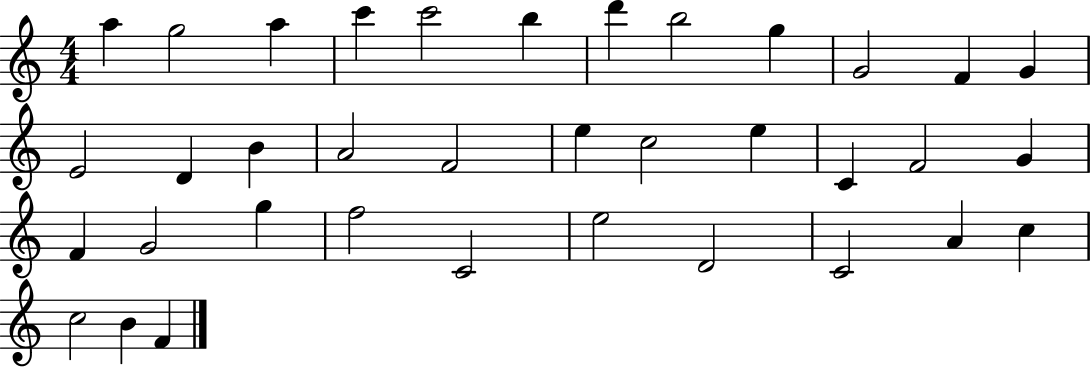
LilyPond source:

{
  \clef treble
  \numericTimeSignature
  \time 4/4
  \key c \major
  a''4 g''2 a''4 | c'''4 c'''2 b''4 | d'''4 b''2 g''4 | g'2 f'4 g'4 | \break e'2 d'4 b'4 | a'2 f'2 | e''4 c''2 e''4 | c'4 f'2 g'4 | \break f'4 g'2 g''4 | f''2 c'2 | e''2 d'2 | c'2 a'4 c''4 | \break c''2 b'4 f'4 | \bar "|."
}